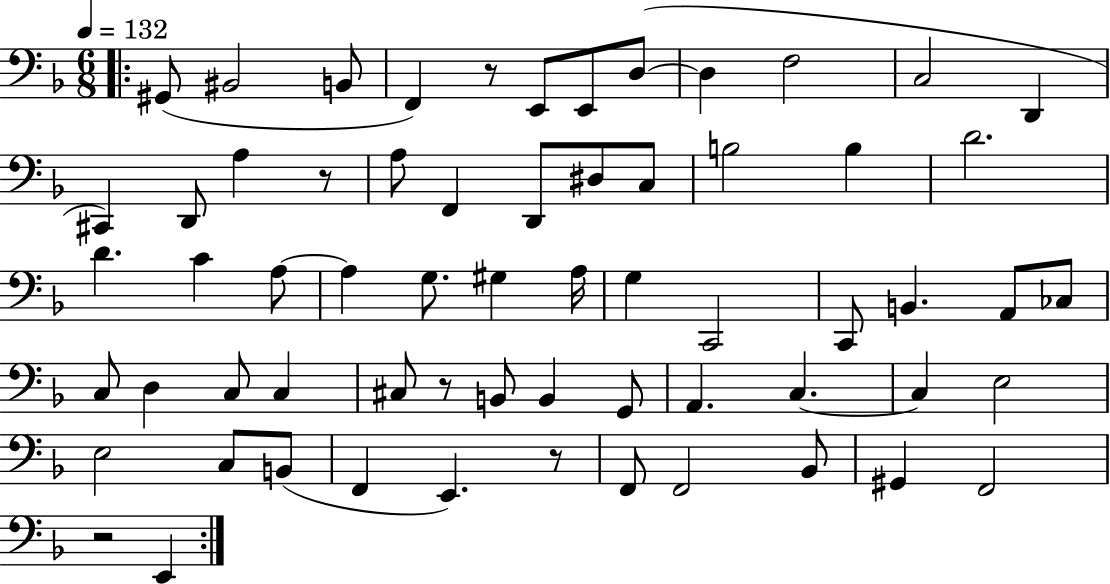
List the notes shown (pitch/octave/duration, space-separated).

G#2/e B#2/h B2/e F2/q R/e E2/e E2/e D3/e D3/q F3/h C3/h D2/q C#2/q D2/e A3/q R/e A3/e F2/q D2/e D#3/e C3/e B3/h B3/q D4/h. D4/q. C4/q A3/e A3/q G3/e. G#3/q A3/s G3/q C2/h C2/e B2/q. A2/e Cb3/e C3/e D3/q C3/e C3/q C#3/e R/e B2/e B2/q G2/e A2/q. C3/q. C3/q E3/h E3/h C3/e B2/e F2/q E2/q. R/e F2/e F2/h Bb2/e G#2/q F2/h R/h E2/q